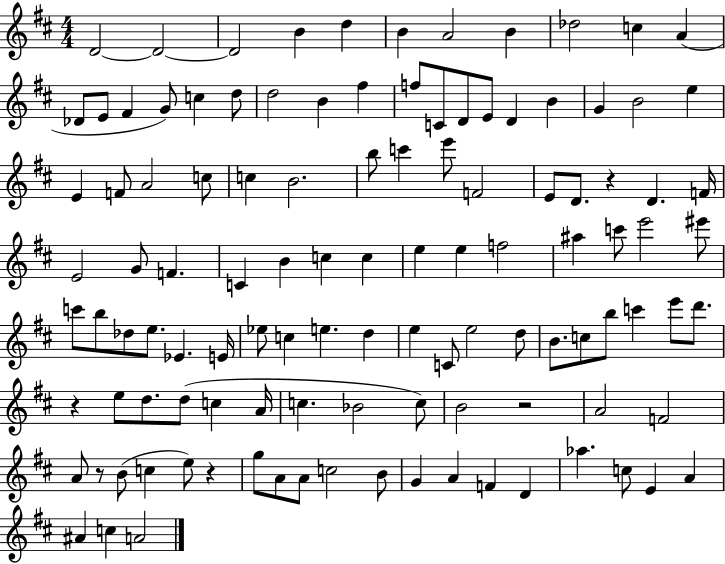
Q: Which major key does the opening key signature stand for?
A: D major